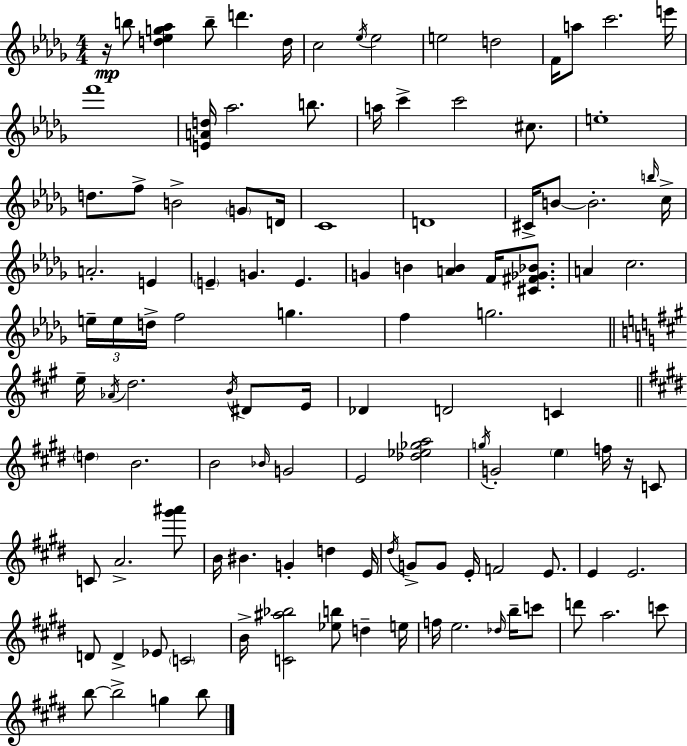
{
  \clef treble
  \numericTimeSignature
  \time 4/4
  \key bes \minor
  r16\mp b''8 <d'' ees'' g'' aes''>4 b''8-- d'''4. d''16 | c''2 \acciaccatura { ees''16 } ees''2 | e''2 d''2 | f'16 a''8 c'''2. e'''16 | \break f'''1 | <e' a' d''>16 aes''2. b''8. | a''16 c'''4-> c'''2 cis''8. | e''1-. | \break d''8. f''8-> b'2-> \parenthesize g'8 d'16 | c'1 | d'1 | cis'16-> b'8~ b'2.-. \grace { b''16 } c''16-> | \break a'2.-. e'4 | \parenthesize e'4-- g'4. e'4. | g'4 b'4 <a' b'>4 f'16 <cis' fis' ges' bes'>8. | a'4 c''2. | \break \tuplet 3/2 { e''16-- e''16 d''16-> } f''2 g''4. | f''4 g''2. | \bar "||" \break \key a \major e''16-- \acciaccatura { aes'16 } d''2. \acciaccatura { b'16 } dis'8 e'16 | des'4 d'2 c'4 | \bar "||" \break \key e \major \parenthesize d''4 b'2. | b'2 \grace { bes'16 } g'2 | e'2 <des'' ees'' ges'' a''>2 | \acciaccatura { g''16 } g'2-. \parenthesize e''4 f''16 r16 c'8 | \break c'8 a'2.-> <gis''' ais'''>8 | b'16 bis'4. g'4-. d''4 e'16 | \acciaccatura { dis''16 } g'8-> g'8 e'16-. f'2 e'8. | e'4 e'2. | \break d'8 d'4-> ees'8 \parenthesize c'2 | b'16-> <c' ais'' bes''>2 <ees'' b''>8 d''4-- e''16 | f''16 e''2. \grace { des''16 } b''16-- c'''8 | d'''8 a''2. c'''8 | \break b''8~ b''2-> g''4 b''8 | \bar "|."
}